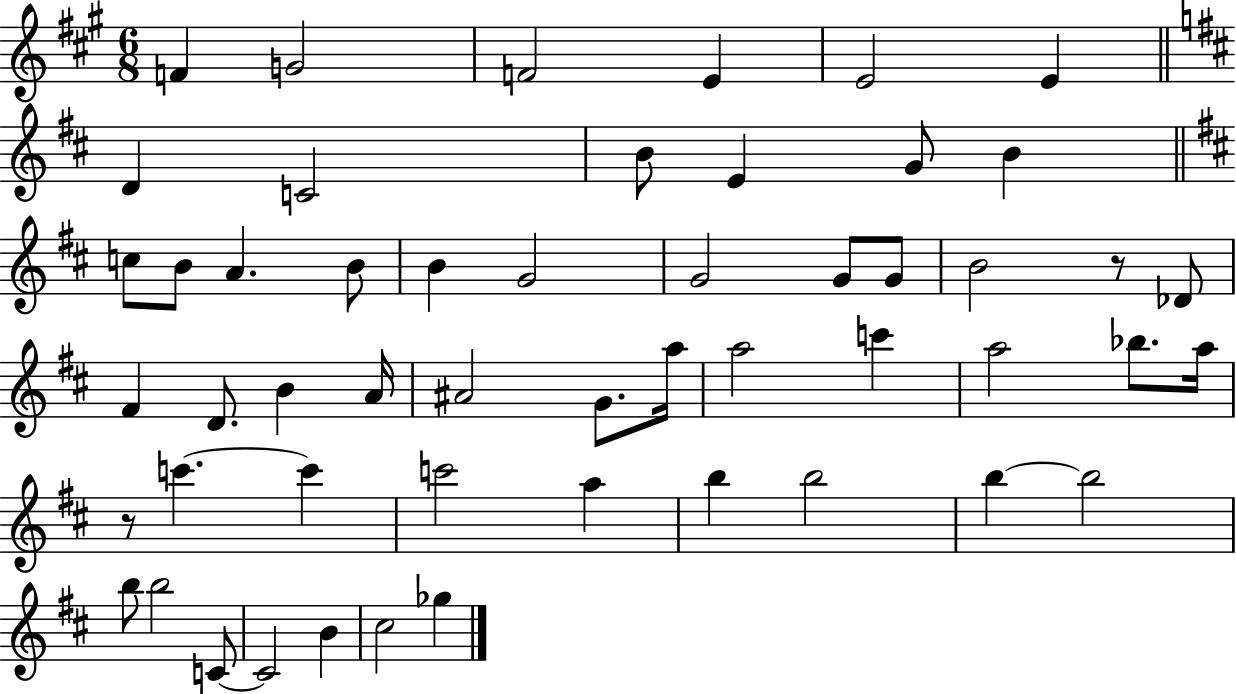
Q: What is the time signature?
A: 6/8